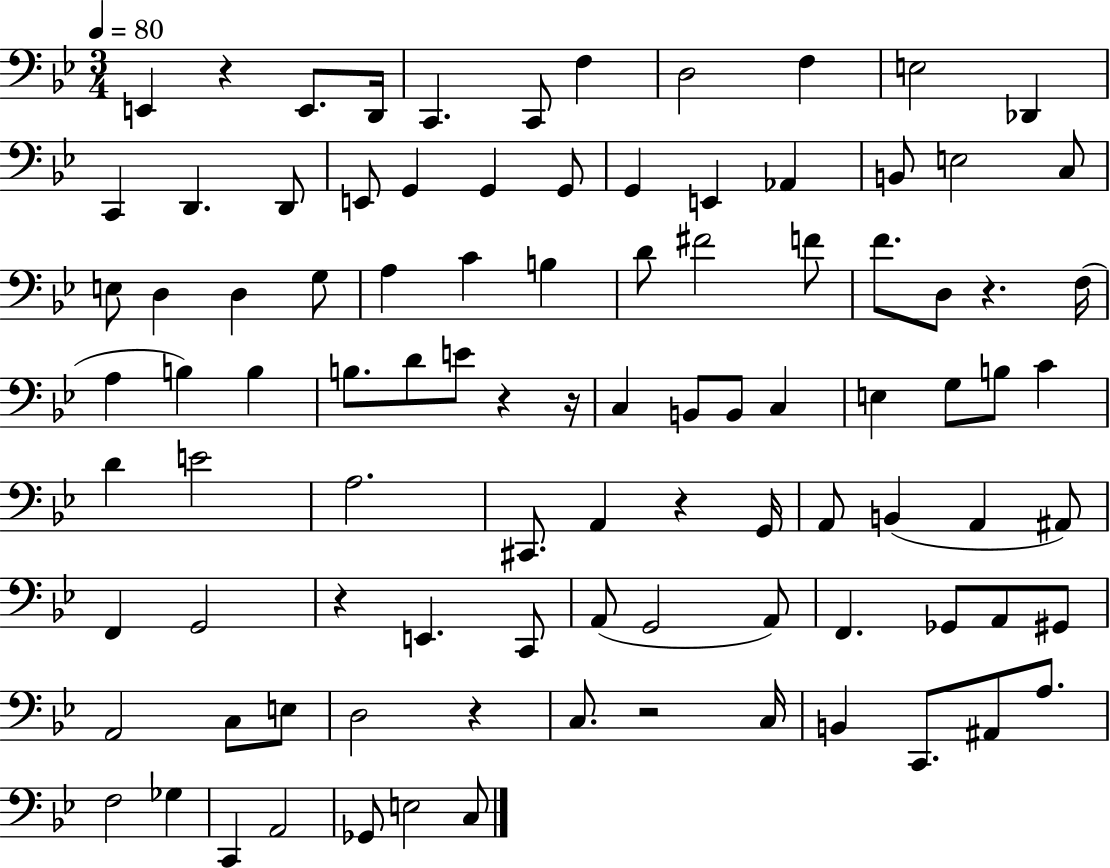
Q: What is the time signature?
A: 3/4